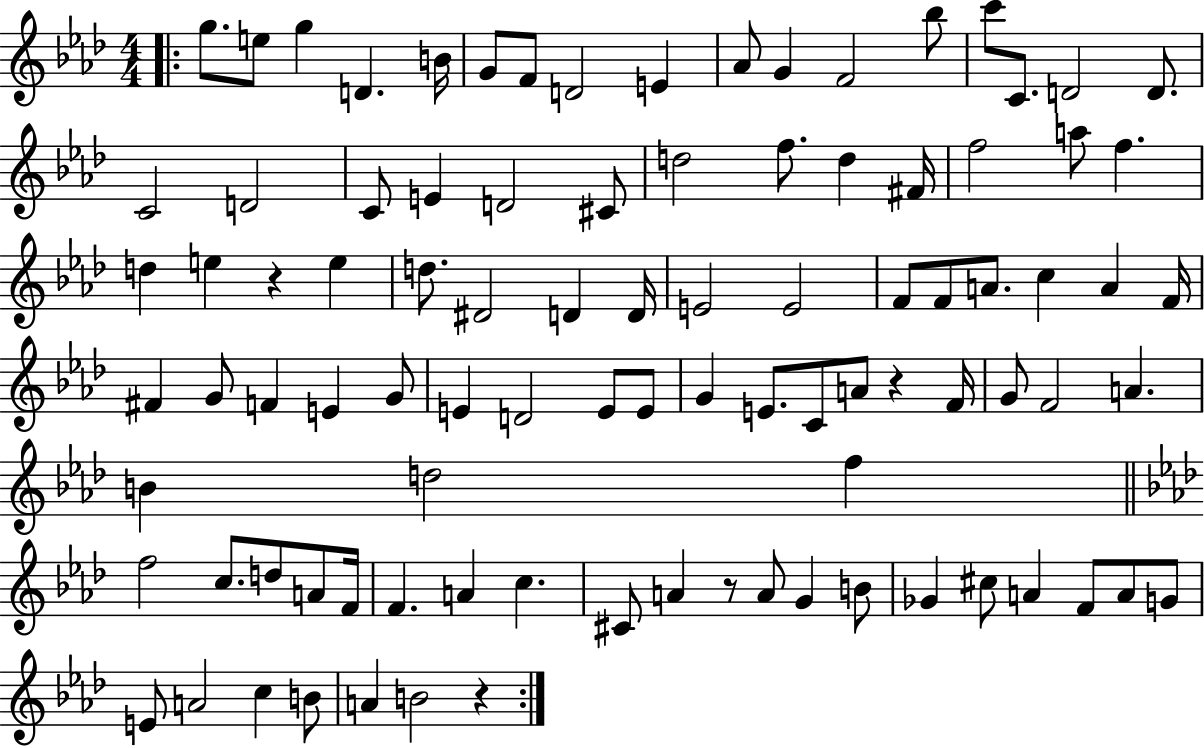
G5/e. E5/e G5/q D4/q. B4/s G4/e F4/e D4/h E4/q Ab4/e G4/q F4/h Bb5/e C6/e C4/e. D4/h D4/e. C4/h D4/h C4/e E4/q D4/h C#4/e D5/h F5/e. D5/q F#4/s F5/h A5/e F5/q. D5/q E5/q R/q E5/q D5/e. D#4/h D4/q D4/s E4/h E4/h F4/e F4/e A4/e. C5/q A4/q F4/s F#4/q G4/e F4/q E4/q G4/e E4/q D4/h E4/e E4/e G4/q E4/e. C4/e A4/e R/q F4/s G4/e F4/h A4/q. B4/q D5/h F5/q F5/h C5/e. D5/e A4/e F4/s F4/q. A4/q C5/q. C#4/e A4/q R/e A4/e G4/q B4/e Gb4/q C#5/e A4/q F4/e A4/e G4/e E4/e A4/h C5/q B4/e A4/q B4/h R/q